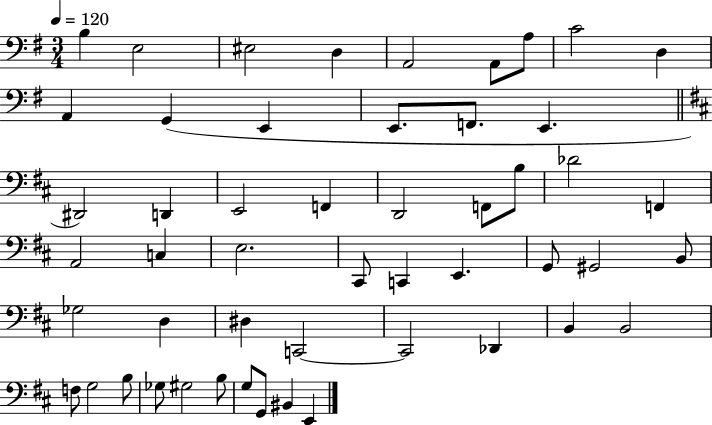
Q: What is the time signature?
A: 3/4